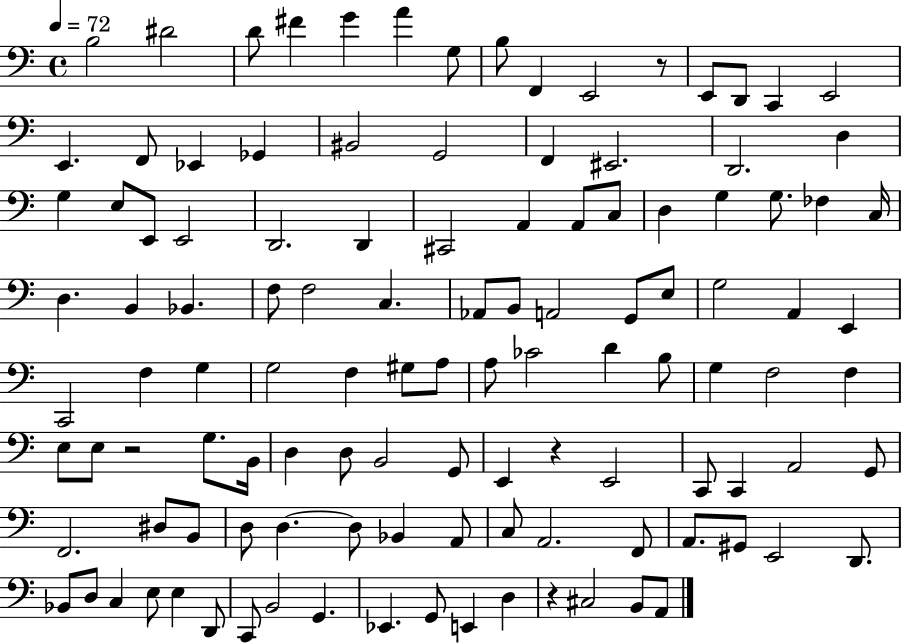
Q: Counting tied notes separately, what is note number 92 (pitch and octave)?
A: F2